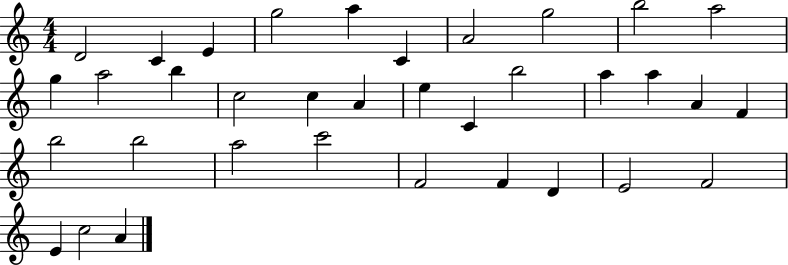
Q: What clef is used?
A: treble